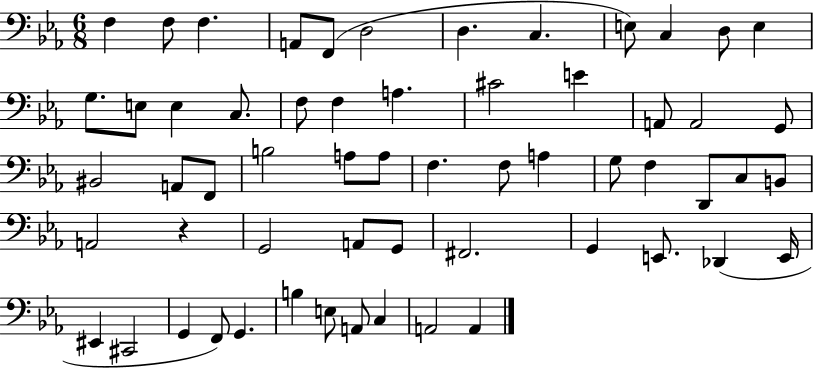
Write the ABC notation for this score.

X:1
T:
M:6/8
L:1/8
K:Eb clef=bass
F,2 F, F,3 | =A,, (F,, D,4 | D,3 C,3 | =E,) C,2 D, =E,2 |
G,3/2 =E, =E,2 C,3/2 | F, F,2 =A,3 | ^C4 =E2 | =A,, =A,,4 G,, |
^B,,4 =A,, F,, | =B,4 =A, =A, | F,3 F, =A,2 | G, F,2 D,, C, =B,, |
=A,,4 z2 | G,,4 =A,, G,, | ^F,,6 | G,,2 =E,,3/2 (_D,,2 =E,,/2 |
^E,,2 ^C,,4 | G,,2 F,,) G,,3 | =B,2 =E, =A,, C,2 | =A,,4 =A,,2 |]